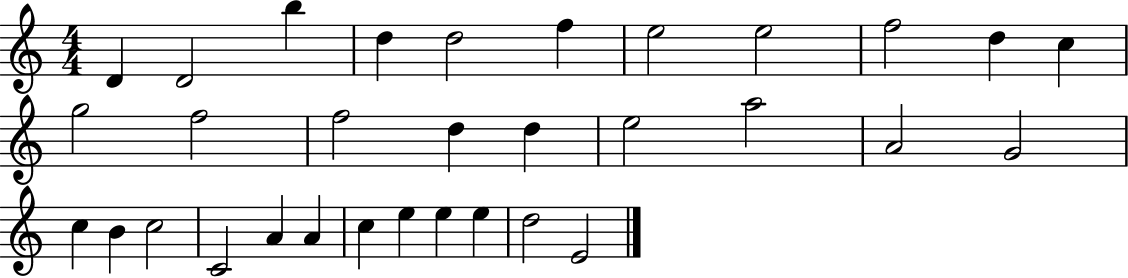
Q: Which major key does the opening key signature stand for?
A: C major